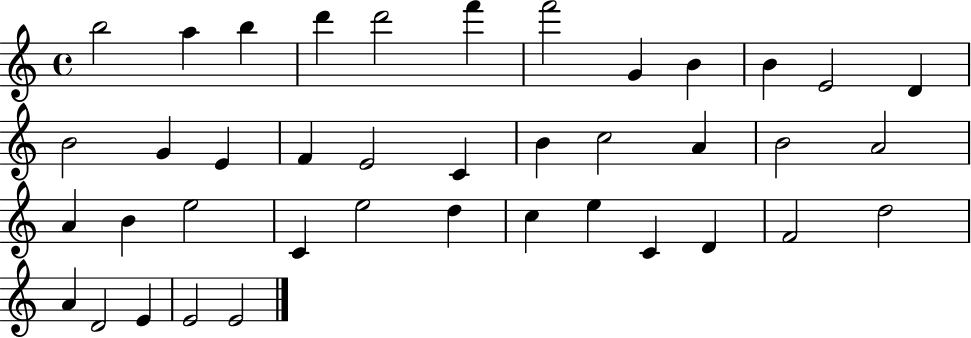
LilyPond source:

{
  \clef treble
  \time 4/4
  \defaultTimeSignature
  \key c \major
  b''2 a''4 b''4 | d'''4 d'''2 f'''4 | f'''2 g'4 b'4 | b'4 e'2 d'4 | \break b'2 g'4 e'4 | f'4 e'2 c'4 | b'4 c''2 a'4 | b'2 a'2 | \break a'4 b'4 e''2 | c'4 e''2 d''4 | c''4 e''4 c'4 d'4 | f'2 d''2 | \break a'4 d'2 e'4 | e'2 e'2 | \bar "|."
}